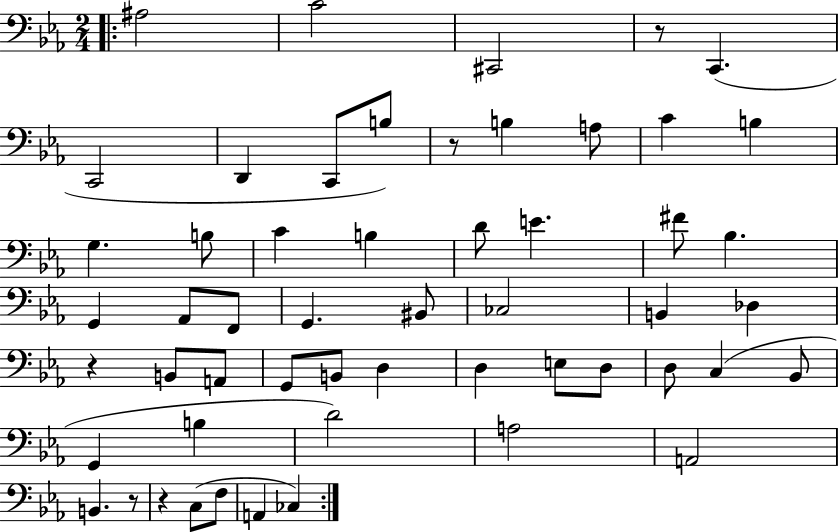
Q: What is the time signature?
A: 2/4